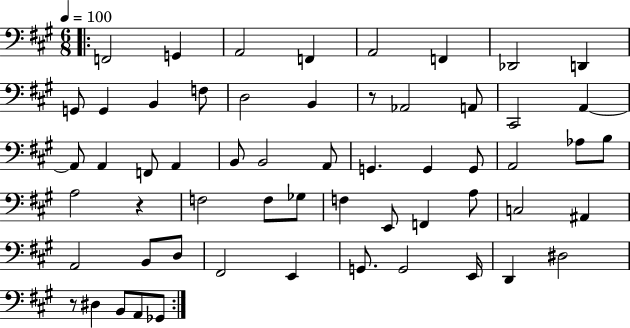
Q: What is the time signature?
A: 6/8